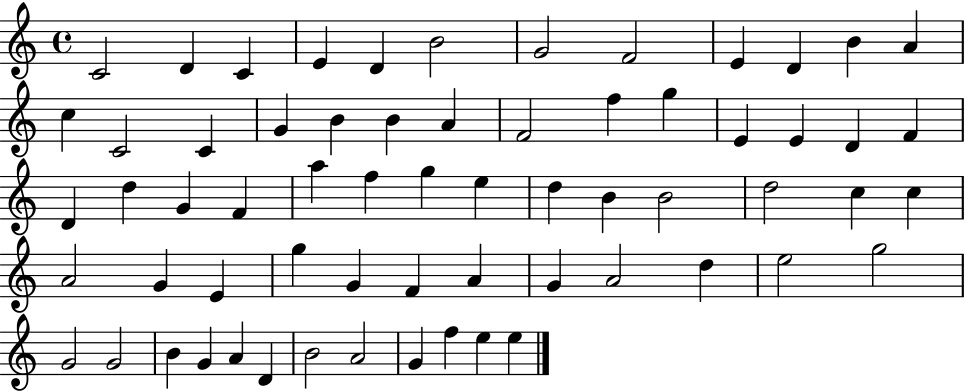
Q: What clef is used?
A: treble